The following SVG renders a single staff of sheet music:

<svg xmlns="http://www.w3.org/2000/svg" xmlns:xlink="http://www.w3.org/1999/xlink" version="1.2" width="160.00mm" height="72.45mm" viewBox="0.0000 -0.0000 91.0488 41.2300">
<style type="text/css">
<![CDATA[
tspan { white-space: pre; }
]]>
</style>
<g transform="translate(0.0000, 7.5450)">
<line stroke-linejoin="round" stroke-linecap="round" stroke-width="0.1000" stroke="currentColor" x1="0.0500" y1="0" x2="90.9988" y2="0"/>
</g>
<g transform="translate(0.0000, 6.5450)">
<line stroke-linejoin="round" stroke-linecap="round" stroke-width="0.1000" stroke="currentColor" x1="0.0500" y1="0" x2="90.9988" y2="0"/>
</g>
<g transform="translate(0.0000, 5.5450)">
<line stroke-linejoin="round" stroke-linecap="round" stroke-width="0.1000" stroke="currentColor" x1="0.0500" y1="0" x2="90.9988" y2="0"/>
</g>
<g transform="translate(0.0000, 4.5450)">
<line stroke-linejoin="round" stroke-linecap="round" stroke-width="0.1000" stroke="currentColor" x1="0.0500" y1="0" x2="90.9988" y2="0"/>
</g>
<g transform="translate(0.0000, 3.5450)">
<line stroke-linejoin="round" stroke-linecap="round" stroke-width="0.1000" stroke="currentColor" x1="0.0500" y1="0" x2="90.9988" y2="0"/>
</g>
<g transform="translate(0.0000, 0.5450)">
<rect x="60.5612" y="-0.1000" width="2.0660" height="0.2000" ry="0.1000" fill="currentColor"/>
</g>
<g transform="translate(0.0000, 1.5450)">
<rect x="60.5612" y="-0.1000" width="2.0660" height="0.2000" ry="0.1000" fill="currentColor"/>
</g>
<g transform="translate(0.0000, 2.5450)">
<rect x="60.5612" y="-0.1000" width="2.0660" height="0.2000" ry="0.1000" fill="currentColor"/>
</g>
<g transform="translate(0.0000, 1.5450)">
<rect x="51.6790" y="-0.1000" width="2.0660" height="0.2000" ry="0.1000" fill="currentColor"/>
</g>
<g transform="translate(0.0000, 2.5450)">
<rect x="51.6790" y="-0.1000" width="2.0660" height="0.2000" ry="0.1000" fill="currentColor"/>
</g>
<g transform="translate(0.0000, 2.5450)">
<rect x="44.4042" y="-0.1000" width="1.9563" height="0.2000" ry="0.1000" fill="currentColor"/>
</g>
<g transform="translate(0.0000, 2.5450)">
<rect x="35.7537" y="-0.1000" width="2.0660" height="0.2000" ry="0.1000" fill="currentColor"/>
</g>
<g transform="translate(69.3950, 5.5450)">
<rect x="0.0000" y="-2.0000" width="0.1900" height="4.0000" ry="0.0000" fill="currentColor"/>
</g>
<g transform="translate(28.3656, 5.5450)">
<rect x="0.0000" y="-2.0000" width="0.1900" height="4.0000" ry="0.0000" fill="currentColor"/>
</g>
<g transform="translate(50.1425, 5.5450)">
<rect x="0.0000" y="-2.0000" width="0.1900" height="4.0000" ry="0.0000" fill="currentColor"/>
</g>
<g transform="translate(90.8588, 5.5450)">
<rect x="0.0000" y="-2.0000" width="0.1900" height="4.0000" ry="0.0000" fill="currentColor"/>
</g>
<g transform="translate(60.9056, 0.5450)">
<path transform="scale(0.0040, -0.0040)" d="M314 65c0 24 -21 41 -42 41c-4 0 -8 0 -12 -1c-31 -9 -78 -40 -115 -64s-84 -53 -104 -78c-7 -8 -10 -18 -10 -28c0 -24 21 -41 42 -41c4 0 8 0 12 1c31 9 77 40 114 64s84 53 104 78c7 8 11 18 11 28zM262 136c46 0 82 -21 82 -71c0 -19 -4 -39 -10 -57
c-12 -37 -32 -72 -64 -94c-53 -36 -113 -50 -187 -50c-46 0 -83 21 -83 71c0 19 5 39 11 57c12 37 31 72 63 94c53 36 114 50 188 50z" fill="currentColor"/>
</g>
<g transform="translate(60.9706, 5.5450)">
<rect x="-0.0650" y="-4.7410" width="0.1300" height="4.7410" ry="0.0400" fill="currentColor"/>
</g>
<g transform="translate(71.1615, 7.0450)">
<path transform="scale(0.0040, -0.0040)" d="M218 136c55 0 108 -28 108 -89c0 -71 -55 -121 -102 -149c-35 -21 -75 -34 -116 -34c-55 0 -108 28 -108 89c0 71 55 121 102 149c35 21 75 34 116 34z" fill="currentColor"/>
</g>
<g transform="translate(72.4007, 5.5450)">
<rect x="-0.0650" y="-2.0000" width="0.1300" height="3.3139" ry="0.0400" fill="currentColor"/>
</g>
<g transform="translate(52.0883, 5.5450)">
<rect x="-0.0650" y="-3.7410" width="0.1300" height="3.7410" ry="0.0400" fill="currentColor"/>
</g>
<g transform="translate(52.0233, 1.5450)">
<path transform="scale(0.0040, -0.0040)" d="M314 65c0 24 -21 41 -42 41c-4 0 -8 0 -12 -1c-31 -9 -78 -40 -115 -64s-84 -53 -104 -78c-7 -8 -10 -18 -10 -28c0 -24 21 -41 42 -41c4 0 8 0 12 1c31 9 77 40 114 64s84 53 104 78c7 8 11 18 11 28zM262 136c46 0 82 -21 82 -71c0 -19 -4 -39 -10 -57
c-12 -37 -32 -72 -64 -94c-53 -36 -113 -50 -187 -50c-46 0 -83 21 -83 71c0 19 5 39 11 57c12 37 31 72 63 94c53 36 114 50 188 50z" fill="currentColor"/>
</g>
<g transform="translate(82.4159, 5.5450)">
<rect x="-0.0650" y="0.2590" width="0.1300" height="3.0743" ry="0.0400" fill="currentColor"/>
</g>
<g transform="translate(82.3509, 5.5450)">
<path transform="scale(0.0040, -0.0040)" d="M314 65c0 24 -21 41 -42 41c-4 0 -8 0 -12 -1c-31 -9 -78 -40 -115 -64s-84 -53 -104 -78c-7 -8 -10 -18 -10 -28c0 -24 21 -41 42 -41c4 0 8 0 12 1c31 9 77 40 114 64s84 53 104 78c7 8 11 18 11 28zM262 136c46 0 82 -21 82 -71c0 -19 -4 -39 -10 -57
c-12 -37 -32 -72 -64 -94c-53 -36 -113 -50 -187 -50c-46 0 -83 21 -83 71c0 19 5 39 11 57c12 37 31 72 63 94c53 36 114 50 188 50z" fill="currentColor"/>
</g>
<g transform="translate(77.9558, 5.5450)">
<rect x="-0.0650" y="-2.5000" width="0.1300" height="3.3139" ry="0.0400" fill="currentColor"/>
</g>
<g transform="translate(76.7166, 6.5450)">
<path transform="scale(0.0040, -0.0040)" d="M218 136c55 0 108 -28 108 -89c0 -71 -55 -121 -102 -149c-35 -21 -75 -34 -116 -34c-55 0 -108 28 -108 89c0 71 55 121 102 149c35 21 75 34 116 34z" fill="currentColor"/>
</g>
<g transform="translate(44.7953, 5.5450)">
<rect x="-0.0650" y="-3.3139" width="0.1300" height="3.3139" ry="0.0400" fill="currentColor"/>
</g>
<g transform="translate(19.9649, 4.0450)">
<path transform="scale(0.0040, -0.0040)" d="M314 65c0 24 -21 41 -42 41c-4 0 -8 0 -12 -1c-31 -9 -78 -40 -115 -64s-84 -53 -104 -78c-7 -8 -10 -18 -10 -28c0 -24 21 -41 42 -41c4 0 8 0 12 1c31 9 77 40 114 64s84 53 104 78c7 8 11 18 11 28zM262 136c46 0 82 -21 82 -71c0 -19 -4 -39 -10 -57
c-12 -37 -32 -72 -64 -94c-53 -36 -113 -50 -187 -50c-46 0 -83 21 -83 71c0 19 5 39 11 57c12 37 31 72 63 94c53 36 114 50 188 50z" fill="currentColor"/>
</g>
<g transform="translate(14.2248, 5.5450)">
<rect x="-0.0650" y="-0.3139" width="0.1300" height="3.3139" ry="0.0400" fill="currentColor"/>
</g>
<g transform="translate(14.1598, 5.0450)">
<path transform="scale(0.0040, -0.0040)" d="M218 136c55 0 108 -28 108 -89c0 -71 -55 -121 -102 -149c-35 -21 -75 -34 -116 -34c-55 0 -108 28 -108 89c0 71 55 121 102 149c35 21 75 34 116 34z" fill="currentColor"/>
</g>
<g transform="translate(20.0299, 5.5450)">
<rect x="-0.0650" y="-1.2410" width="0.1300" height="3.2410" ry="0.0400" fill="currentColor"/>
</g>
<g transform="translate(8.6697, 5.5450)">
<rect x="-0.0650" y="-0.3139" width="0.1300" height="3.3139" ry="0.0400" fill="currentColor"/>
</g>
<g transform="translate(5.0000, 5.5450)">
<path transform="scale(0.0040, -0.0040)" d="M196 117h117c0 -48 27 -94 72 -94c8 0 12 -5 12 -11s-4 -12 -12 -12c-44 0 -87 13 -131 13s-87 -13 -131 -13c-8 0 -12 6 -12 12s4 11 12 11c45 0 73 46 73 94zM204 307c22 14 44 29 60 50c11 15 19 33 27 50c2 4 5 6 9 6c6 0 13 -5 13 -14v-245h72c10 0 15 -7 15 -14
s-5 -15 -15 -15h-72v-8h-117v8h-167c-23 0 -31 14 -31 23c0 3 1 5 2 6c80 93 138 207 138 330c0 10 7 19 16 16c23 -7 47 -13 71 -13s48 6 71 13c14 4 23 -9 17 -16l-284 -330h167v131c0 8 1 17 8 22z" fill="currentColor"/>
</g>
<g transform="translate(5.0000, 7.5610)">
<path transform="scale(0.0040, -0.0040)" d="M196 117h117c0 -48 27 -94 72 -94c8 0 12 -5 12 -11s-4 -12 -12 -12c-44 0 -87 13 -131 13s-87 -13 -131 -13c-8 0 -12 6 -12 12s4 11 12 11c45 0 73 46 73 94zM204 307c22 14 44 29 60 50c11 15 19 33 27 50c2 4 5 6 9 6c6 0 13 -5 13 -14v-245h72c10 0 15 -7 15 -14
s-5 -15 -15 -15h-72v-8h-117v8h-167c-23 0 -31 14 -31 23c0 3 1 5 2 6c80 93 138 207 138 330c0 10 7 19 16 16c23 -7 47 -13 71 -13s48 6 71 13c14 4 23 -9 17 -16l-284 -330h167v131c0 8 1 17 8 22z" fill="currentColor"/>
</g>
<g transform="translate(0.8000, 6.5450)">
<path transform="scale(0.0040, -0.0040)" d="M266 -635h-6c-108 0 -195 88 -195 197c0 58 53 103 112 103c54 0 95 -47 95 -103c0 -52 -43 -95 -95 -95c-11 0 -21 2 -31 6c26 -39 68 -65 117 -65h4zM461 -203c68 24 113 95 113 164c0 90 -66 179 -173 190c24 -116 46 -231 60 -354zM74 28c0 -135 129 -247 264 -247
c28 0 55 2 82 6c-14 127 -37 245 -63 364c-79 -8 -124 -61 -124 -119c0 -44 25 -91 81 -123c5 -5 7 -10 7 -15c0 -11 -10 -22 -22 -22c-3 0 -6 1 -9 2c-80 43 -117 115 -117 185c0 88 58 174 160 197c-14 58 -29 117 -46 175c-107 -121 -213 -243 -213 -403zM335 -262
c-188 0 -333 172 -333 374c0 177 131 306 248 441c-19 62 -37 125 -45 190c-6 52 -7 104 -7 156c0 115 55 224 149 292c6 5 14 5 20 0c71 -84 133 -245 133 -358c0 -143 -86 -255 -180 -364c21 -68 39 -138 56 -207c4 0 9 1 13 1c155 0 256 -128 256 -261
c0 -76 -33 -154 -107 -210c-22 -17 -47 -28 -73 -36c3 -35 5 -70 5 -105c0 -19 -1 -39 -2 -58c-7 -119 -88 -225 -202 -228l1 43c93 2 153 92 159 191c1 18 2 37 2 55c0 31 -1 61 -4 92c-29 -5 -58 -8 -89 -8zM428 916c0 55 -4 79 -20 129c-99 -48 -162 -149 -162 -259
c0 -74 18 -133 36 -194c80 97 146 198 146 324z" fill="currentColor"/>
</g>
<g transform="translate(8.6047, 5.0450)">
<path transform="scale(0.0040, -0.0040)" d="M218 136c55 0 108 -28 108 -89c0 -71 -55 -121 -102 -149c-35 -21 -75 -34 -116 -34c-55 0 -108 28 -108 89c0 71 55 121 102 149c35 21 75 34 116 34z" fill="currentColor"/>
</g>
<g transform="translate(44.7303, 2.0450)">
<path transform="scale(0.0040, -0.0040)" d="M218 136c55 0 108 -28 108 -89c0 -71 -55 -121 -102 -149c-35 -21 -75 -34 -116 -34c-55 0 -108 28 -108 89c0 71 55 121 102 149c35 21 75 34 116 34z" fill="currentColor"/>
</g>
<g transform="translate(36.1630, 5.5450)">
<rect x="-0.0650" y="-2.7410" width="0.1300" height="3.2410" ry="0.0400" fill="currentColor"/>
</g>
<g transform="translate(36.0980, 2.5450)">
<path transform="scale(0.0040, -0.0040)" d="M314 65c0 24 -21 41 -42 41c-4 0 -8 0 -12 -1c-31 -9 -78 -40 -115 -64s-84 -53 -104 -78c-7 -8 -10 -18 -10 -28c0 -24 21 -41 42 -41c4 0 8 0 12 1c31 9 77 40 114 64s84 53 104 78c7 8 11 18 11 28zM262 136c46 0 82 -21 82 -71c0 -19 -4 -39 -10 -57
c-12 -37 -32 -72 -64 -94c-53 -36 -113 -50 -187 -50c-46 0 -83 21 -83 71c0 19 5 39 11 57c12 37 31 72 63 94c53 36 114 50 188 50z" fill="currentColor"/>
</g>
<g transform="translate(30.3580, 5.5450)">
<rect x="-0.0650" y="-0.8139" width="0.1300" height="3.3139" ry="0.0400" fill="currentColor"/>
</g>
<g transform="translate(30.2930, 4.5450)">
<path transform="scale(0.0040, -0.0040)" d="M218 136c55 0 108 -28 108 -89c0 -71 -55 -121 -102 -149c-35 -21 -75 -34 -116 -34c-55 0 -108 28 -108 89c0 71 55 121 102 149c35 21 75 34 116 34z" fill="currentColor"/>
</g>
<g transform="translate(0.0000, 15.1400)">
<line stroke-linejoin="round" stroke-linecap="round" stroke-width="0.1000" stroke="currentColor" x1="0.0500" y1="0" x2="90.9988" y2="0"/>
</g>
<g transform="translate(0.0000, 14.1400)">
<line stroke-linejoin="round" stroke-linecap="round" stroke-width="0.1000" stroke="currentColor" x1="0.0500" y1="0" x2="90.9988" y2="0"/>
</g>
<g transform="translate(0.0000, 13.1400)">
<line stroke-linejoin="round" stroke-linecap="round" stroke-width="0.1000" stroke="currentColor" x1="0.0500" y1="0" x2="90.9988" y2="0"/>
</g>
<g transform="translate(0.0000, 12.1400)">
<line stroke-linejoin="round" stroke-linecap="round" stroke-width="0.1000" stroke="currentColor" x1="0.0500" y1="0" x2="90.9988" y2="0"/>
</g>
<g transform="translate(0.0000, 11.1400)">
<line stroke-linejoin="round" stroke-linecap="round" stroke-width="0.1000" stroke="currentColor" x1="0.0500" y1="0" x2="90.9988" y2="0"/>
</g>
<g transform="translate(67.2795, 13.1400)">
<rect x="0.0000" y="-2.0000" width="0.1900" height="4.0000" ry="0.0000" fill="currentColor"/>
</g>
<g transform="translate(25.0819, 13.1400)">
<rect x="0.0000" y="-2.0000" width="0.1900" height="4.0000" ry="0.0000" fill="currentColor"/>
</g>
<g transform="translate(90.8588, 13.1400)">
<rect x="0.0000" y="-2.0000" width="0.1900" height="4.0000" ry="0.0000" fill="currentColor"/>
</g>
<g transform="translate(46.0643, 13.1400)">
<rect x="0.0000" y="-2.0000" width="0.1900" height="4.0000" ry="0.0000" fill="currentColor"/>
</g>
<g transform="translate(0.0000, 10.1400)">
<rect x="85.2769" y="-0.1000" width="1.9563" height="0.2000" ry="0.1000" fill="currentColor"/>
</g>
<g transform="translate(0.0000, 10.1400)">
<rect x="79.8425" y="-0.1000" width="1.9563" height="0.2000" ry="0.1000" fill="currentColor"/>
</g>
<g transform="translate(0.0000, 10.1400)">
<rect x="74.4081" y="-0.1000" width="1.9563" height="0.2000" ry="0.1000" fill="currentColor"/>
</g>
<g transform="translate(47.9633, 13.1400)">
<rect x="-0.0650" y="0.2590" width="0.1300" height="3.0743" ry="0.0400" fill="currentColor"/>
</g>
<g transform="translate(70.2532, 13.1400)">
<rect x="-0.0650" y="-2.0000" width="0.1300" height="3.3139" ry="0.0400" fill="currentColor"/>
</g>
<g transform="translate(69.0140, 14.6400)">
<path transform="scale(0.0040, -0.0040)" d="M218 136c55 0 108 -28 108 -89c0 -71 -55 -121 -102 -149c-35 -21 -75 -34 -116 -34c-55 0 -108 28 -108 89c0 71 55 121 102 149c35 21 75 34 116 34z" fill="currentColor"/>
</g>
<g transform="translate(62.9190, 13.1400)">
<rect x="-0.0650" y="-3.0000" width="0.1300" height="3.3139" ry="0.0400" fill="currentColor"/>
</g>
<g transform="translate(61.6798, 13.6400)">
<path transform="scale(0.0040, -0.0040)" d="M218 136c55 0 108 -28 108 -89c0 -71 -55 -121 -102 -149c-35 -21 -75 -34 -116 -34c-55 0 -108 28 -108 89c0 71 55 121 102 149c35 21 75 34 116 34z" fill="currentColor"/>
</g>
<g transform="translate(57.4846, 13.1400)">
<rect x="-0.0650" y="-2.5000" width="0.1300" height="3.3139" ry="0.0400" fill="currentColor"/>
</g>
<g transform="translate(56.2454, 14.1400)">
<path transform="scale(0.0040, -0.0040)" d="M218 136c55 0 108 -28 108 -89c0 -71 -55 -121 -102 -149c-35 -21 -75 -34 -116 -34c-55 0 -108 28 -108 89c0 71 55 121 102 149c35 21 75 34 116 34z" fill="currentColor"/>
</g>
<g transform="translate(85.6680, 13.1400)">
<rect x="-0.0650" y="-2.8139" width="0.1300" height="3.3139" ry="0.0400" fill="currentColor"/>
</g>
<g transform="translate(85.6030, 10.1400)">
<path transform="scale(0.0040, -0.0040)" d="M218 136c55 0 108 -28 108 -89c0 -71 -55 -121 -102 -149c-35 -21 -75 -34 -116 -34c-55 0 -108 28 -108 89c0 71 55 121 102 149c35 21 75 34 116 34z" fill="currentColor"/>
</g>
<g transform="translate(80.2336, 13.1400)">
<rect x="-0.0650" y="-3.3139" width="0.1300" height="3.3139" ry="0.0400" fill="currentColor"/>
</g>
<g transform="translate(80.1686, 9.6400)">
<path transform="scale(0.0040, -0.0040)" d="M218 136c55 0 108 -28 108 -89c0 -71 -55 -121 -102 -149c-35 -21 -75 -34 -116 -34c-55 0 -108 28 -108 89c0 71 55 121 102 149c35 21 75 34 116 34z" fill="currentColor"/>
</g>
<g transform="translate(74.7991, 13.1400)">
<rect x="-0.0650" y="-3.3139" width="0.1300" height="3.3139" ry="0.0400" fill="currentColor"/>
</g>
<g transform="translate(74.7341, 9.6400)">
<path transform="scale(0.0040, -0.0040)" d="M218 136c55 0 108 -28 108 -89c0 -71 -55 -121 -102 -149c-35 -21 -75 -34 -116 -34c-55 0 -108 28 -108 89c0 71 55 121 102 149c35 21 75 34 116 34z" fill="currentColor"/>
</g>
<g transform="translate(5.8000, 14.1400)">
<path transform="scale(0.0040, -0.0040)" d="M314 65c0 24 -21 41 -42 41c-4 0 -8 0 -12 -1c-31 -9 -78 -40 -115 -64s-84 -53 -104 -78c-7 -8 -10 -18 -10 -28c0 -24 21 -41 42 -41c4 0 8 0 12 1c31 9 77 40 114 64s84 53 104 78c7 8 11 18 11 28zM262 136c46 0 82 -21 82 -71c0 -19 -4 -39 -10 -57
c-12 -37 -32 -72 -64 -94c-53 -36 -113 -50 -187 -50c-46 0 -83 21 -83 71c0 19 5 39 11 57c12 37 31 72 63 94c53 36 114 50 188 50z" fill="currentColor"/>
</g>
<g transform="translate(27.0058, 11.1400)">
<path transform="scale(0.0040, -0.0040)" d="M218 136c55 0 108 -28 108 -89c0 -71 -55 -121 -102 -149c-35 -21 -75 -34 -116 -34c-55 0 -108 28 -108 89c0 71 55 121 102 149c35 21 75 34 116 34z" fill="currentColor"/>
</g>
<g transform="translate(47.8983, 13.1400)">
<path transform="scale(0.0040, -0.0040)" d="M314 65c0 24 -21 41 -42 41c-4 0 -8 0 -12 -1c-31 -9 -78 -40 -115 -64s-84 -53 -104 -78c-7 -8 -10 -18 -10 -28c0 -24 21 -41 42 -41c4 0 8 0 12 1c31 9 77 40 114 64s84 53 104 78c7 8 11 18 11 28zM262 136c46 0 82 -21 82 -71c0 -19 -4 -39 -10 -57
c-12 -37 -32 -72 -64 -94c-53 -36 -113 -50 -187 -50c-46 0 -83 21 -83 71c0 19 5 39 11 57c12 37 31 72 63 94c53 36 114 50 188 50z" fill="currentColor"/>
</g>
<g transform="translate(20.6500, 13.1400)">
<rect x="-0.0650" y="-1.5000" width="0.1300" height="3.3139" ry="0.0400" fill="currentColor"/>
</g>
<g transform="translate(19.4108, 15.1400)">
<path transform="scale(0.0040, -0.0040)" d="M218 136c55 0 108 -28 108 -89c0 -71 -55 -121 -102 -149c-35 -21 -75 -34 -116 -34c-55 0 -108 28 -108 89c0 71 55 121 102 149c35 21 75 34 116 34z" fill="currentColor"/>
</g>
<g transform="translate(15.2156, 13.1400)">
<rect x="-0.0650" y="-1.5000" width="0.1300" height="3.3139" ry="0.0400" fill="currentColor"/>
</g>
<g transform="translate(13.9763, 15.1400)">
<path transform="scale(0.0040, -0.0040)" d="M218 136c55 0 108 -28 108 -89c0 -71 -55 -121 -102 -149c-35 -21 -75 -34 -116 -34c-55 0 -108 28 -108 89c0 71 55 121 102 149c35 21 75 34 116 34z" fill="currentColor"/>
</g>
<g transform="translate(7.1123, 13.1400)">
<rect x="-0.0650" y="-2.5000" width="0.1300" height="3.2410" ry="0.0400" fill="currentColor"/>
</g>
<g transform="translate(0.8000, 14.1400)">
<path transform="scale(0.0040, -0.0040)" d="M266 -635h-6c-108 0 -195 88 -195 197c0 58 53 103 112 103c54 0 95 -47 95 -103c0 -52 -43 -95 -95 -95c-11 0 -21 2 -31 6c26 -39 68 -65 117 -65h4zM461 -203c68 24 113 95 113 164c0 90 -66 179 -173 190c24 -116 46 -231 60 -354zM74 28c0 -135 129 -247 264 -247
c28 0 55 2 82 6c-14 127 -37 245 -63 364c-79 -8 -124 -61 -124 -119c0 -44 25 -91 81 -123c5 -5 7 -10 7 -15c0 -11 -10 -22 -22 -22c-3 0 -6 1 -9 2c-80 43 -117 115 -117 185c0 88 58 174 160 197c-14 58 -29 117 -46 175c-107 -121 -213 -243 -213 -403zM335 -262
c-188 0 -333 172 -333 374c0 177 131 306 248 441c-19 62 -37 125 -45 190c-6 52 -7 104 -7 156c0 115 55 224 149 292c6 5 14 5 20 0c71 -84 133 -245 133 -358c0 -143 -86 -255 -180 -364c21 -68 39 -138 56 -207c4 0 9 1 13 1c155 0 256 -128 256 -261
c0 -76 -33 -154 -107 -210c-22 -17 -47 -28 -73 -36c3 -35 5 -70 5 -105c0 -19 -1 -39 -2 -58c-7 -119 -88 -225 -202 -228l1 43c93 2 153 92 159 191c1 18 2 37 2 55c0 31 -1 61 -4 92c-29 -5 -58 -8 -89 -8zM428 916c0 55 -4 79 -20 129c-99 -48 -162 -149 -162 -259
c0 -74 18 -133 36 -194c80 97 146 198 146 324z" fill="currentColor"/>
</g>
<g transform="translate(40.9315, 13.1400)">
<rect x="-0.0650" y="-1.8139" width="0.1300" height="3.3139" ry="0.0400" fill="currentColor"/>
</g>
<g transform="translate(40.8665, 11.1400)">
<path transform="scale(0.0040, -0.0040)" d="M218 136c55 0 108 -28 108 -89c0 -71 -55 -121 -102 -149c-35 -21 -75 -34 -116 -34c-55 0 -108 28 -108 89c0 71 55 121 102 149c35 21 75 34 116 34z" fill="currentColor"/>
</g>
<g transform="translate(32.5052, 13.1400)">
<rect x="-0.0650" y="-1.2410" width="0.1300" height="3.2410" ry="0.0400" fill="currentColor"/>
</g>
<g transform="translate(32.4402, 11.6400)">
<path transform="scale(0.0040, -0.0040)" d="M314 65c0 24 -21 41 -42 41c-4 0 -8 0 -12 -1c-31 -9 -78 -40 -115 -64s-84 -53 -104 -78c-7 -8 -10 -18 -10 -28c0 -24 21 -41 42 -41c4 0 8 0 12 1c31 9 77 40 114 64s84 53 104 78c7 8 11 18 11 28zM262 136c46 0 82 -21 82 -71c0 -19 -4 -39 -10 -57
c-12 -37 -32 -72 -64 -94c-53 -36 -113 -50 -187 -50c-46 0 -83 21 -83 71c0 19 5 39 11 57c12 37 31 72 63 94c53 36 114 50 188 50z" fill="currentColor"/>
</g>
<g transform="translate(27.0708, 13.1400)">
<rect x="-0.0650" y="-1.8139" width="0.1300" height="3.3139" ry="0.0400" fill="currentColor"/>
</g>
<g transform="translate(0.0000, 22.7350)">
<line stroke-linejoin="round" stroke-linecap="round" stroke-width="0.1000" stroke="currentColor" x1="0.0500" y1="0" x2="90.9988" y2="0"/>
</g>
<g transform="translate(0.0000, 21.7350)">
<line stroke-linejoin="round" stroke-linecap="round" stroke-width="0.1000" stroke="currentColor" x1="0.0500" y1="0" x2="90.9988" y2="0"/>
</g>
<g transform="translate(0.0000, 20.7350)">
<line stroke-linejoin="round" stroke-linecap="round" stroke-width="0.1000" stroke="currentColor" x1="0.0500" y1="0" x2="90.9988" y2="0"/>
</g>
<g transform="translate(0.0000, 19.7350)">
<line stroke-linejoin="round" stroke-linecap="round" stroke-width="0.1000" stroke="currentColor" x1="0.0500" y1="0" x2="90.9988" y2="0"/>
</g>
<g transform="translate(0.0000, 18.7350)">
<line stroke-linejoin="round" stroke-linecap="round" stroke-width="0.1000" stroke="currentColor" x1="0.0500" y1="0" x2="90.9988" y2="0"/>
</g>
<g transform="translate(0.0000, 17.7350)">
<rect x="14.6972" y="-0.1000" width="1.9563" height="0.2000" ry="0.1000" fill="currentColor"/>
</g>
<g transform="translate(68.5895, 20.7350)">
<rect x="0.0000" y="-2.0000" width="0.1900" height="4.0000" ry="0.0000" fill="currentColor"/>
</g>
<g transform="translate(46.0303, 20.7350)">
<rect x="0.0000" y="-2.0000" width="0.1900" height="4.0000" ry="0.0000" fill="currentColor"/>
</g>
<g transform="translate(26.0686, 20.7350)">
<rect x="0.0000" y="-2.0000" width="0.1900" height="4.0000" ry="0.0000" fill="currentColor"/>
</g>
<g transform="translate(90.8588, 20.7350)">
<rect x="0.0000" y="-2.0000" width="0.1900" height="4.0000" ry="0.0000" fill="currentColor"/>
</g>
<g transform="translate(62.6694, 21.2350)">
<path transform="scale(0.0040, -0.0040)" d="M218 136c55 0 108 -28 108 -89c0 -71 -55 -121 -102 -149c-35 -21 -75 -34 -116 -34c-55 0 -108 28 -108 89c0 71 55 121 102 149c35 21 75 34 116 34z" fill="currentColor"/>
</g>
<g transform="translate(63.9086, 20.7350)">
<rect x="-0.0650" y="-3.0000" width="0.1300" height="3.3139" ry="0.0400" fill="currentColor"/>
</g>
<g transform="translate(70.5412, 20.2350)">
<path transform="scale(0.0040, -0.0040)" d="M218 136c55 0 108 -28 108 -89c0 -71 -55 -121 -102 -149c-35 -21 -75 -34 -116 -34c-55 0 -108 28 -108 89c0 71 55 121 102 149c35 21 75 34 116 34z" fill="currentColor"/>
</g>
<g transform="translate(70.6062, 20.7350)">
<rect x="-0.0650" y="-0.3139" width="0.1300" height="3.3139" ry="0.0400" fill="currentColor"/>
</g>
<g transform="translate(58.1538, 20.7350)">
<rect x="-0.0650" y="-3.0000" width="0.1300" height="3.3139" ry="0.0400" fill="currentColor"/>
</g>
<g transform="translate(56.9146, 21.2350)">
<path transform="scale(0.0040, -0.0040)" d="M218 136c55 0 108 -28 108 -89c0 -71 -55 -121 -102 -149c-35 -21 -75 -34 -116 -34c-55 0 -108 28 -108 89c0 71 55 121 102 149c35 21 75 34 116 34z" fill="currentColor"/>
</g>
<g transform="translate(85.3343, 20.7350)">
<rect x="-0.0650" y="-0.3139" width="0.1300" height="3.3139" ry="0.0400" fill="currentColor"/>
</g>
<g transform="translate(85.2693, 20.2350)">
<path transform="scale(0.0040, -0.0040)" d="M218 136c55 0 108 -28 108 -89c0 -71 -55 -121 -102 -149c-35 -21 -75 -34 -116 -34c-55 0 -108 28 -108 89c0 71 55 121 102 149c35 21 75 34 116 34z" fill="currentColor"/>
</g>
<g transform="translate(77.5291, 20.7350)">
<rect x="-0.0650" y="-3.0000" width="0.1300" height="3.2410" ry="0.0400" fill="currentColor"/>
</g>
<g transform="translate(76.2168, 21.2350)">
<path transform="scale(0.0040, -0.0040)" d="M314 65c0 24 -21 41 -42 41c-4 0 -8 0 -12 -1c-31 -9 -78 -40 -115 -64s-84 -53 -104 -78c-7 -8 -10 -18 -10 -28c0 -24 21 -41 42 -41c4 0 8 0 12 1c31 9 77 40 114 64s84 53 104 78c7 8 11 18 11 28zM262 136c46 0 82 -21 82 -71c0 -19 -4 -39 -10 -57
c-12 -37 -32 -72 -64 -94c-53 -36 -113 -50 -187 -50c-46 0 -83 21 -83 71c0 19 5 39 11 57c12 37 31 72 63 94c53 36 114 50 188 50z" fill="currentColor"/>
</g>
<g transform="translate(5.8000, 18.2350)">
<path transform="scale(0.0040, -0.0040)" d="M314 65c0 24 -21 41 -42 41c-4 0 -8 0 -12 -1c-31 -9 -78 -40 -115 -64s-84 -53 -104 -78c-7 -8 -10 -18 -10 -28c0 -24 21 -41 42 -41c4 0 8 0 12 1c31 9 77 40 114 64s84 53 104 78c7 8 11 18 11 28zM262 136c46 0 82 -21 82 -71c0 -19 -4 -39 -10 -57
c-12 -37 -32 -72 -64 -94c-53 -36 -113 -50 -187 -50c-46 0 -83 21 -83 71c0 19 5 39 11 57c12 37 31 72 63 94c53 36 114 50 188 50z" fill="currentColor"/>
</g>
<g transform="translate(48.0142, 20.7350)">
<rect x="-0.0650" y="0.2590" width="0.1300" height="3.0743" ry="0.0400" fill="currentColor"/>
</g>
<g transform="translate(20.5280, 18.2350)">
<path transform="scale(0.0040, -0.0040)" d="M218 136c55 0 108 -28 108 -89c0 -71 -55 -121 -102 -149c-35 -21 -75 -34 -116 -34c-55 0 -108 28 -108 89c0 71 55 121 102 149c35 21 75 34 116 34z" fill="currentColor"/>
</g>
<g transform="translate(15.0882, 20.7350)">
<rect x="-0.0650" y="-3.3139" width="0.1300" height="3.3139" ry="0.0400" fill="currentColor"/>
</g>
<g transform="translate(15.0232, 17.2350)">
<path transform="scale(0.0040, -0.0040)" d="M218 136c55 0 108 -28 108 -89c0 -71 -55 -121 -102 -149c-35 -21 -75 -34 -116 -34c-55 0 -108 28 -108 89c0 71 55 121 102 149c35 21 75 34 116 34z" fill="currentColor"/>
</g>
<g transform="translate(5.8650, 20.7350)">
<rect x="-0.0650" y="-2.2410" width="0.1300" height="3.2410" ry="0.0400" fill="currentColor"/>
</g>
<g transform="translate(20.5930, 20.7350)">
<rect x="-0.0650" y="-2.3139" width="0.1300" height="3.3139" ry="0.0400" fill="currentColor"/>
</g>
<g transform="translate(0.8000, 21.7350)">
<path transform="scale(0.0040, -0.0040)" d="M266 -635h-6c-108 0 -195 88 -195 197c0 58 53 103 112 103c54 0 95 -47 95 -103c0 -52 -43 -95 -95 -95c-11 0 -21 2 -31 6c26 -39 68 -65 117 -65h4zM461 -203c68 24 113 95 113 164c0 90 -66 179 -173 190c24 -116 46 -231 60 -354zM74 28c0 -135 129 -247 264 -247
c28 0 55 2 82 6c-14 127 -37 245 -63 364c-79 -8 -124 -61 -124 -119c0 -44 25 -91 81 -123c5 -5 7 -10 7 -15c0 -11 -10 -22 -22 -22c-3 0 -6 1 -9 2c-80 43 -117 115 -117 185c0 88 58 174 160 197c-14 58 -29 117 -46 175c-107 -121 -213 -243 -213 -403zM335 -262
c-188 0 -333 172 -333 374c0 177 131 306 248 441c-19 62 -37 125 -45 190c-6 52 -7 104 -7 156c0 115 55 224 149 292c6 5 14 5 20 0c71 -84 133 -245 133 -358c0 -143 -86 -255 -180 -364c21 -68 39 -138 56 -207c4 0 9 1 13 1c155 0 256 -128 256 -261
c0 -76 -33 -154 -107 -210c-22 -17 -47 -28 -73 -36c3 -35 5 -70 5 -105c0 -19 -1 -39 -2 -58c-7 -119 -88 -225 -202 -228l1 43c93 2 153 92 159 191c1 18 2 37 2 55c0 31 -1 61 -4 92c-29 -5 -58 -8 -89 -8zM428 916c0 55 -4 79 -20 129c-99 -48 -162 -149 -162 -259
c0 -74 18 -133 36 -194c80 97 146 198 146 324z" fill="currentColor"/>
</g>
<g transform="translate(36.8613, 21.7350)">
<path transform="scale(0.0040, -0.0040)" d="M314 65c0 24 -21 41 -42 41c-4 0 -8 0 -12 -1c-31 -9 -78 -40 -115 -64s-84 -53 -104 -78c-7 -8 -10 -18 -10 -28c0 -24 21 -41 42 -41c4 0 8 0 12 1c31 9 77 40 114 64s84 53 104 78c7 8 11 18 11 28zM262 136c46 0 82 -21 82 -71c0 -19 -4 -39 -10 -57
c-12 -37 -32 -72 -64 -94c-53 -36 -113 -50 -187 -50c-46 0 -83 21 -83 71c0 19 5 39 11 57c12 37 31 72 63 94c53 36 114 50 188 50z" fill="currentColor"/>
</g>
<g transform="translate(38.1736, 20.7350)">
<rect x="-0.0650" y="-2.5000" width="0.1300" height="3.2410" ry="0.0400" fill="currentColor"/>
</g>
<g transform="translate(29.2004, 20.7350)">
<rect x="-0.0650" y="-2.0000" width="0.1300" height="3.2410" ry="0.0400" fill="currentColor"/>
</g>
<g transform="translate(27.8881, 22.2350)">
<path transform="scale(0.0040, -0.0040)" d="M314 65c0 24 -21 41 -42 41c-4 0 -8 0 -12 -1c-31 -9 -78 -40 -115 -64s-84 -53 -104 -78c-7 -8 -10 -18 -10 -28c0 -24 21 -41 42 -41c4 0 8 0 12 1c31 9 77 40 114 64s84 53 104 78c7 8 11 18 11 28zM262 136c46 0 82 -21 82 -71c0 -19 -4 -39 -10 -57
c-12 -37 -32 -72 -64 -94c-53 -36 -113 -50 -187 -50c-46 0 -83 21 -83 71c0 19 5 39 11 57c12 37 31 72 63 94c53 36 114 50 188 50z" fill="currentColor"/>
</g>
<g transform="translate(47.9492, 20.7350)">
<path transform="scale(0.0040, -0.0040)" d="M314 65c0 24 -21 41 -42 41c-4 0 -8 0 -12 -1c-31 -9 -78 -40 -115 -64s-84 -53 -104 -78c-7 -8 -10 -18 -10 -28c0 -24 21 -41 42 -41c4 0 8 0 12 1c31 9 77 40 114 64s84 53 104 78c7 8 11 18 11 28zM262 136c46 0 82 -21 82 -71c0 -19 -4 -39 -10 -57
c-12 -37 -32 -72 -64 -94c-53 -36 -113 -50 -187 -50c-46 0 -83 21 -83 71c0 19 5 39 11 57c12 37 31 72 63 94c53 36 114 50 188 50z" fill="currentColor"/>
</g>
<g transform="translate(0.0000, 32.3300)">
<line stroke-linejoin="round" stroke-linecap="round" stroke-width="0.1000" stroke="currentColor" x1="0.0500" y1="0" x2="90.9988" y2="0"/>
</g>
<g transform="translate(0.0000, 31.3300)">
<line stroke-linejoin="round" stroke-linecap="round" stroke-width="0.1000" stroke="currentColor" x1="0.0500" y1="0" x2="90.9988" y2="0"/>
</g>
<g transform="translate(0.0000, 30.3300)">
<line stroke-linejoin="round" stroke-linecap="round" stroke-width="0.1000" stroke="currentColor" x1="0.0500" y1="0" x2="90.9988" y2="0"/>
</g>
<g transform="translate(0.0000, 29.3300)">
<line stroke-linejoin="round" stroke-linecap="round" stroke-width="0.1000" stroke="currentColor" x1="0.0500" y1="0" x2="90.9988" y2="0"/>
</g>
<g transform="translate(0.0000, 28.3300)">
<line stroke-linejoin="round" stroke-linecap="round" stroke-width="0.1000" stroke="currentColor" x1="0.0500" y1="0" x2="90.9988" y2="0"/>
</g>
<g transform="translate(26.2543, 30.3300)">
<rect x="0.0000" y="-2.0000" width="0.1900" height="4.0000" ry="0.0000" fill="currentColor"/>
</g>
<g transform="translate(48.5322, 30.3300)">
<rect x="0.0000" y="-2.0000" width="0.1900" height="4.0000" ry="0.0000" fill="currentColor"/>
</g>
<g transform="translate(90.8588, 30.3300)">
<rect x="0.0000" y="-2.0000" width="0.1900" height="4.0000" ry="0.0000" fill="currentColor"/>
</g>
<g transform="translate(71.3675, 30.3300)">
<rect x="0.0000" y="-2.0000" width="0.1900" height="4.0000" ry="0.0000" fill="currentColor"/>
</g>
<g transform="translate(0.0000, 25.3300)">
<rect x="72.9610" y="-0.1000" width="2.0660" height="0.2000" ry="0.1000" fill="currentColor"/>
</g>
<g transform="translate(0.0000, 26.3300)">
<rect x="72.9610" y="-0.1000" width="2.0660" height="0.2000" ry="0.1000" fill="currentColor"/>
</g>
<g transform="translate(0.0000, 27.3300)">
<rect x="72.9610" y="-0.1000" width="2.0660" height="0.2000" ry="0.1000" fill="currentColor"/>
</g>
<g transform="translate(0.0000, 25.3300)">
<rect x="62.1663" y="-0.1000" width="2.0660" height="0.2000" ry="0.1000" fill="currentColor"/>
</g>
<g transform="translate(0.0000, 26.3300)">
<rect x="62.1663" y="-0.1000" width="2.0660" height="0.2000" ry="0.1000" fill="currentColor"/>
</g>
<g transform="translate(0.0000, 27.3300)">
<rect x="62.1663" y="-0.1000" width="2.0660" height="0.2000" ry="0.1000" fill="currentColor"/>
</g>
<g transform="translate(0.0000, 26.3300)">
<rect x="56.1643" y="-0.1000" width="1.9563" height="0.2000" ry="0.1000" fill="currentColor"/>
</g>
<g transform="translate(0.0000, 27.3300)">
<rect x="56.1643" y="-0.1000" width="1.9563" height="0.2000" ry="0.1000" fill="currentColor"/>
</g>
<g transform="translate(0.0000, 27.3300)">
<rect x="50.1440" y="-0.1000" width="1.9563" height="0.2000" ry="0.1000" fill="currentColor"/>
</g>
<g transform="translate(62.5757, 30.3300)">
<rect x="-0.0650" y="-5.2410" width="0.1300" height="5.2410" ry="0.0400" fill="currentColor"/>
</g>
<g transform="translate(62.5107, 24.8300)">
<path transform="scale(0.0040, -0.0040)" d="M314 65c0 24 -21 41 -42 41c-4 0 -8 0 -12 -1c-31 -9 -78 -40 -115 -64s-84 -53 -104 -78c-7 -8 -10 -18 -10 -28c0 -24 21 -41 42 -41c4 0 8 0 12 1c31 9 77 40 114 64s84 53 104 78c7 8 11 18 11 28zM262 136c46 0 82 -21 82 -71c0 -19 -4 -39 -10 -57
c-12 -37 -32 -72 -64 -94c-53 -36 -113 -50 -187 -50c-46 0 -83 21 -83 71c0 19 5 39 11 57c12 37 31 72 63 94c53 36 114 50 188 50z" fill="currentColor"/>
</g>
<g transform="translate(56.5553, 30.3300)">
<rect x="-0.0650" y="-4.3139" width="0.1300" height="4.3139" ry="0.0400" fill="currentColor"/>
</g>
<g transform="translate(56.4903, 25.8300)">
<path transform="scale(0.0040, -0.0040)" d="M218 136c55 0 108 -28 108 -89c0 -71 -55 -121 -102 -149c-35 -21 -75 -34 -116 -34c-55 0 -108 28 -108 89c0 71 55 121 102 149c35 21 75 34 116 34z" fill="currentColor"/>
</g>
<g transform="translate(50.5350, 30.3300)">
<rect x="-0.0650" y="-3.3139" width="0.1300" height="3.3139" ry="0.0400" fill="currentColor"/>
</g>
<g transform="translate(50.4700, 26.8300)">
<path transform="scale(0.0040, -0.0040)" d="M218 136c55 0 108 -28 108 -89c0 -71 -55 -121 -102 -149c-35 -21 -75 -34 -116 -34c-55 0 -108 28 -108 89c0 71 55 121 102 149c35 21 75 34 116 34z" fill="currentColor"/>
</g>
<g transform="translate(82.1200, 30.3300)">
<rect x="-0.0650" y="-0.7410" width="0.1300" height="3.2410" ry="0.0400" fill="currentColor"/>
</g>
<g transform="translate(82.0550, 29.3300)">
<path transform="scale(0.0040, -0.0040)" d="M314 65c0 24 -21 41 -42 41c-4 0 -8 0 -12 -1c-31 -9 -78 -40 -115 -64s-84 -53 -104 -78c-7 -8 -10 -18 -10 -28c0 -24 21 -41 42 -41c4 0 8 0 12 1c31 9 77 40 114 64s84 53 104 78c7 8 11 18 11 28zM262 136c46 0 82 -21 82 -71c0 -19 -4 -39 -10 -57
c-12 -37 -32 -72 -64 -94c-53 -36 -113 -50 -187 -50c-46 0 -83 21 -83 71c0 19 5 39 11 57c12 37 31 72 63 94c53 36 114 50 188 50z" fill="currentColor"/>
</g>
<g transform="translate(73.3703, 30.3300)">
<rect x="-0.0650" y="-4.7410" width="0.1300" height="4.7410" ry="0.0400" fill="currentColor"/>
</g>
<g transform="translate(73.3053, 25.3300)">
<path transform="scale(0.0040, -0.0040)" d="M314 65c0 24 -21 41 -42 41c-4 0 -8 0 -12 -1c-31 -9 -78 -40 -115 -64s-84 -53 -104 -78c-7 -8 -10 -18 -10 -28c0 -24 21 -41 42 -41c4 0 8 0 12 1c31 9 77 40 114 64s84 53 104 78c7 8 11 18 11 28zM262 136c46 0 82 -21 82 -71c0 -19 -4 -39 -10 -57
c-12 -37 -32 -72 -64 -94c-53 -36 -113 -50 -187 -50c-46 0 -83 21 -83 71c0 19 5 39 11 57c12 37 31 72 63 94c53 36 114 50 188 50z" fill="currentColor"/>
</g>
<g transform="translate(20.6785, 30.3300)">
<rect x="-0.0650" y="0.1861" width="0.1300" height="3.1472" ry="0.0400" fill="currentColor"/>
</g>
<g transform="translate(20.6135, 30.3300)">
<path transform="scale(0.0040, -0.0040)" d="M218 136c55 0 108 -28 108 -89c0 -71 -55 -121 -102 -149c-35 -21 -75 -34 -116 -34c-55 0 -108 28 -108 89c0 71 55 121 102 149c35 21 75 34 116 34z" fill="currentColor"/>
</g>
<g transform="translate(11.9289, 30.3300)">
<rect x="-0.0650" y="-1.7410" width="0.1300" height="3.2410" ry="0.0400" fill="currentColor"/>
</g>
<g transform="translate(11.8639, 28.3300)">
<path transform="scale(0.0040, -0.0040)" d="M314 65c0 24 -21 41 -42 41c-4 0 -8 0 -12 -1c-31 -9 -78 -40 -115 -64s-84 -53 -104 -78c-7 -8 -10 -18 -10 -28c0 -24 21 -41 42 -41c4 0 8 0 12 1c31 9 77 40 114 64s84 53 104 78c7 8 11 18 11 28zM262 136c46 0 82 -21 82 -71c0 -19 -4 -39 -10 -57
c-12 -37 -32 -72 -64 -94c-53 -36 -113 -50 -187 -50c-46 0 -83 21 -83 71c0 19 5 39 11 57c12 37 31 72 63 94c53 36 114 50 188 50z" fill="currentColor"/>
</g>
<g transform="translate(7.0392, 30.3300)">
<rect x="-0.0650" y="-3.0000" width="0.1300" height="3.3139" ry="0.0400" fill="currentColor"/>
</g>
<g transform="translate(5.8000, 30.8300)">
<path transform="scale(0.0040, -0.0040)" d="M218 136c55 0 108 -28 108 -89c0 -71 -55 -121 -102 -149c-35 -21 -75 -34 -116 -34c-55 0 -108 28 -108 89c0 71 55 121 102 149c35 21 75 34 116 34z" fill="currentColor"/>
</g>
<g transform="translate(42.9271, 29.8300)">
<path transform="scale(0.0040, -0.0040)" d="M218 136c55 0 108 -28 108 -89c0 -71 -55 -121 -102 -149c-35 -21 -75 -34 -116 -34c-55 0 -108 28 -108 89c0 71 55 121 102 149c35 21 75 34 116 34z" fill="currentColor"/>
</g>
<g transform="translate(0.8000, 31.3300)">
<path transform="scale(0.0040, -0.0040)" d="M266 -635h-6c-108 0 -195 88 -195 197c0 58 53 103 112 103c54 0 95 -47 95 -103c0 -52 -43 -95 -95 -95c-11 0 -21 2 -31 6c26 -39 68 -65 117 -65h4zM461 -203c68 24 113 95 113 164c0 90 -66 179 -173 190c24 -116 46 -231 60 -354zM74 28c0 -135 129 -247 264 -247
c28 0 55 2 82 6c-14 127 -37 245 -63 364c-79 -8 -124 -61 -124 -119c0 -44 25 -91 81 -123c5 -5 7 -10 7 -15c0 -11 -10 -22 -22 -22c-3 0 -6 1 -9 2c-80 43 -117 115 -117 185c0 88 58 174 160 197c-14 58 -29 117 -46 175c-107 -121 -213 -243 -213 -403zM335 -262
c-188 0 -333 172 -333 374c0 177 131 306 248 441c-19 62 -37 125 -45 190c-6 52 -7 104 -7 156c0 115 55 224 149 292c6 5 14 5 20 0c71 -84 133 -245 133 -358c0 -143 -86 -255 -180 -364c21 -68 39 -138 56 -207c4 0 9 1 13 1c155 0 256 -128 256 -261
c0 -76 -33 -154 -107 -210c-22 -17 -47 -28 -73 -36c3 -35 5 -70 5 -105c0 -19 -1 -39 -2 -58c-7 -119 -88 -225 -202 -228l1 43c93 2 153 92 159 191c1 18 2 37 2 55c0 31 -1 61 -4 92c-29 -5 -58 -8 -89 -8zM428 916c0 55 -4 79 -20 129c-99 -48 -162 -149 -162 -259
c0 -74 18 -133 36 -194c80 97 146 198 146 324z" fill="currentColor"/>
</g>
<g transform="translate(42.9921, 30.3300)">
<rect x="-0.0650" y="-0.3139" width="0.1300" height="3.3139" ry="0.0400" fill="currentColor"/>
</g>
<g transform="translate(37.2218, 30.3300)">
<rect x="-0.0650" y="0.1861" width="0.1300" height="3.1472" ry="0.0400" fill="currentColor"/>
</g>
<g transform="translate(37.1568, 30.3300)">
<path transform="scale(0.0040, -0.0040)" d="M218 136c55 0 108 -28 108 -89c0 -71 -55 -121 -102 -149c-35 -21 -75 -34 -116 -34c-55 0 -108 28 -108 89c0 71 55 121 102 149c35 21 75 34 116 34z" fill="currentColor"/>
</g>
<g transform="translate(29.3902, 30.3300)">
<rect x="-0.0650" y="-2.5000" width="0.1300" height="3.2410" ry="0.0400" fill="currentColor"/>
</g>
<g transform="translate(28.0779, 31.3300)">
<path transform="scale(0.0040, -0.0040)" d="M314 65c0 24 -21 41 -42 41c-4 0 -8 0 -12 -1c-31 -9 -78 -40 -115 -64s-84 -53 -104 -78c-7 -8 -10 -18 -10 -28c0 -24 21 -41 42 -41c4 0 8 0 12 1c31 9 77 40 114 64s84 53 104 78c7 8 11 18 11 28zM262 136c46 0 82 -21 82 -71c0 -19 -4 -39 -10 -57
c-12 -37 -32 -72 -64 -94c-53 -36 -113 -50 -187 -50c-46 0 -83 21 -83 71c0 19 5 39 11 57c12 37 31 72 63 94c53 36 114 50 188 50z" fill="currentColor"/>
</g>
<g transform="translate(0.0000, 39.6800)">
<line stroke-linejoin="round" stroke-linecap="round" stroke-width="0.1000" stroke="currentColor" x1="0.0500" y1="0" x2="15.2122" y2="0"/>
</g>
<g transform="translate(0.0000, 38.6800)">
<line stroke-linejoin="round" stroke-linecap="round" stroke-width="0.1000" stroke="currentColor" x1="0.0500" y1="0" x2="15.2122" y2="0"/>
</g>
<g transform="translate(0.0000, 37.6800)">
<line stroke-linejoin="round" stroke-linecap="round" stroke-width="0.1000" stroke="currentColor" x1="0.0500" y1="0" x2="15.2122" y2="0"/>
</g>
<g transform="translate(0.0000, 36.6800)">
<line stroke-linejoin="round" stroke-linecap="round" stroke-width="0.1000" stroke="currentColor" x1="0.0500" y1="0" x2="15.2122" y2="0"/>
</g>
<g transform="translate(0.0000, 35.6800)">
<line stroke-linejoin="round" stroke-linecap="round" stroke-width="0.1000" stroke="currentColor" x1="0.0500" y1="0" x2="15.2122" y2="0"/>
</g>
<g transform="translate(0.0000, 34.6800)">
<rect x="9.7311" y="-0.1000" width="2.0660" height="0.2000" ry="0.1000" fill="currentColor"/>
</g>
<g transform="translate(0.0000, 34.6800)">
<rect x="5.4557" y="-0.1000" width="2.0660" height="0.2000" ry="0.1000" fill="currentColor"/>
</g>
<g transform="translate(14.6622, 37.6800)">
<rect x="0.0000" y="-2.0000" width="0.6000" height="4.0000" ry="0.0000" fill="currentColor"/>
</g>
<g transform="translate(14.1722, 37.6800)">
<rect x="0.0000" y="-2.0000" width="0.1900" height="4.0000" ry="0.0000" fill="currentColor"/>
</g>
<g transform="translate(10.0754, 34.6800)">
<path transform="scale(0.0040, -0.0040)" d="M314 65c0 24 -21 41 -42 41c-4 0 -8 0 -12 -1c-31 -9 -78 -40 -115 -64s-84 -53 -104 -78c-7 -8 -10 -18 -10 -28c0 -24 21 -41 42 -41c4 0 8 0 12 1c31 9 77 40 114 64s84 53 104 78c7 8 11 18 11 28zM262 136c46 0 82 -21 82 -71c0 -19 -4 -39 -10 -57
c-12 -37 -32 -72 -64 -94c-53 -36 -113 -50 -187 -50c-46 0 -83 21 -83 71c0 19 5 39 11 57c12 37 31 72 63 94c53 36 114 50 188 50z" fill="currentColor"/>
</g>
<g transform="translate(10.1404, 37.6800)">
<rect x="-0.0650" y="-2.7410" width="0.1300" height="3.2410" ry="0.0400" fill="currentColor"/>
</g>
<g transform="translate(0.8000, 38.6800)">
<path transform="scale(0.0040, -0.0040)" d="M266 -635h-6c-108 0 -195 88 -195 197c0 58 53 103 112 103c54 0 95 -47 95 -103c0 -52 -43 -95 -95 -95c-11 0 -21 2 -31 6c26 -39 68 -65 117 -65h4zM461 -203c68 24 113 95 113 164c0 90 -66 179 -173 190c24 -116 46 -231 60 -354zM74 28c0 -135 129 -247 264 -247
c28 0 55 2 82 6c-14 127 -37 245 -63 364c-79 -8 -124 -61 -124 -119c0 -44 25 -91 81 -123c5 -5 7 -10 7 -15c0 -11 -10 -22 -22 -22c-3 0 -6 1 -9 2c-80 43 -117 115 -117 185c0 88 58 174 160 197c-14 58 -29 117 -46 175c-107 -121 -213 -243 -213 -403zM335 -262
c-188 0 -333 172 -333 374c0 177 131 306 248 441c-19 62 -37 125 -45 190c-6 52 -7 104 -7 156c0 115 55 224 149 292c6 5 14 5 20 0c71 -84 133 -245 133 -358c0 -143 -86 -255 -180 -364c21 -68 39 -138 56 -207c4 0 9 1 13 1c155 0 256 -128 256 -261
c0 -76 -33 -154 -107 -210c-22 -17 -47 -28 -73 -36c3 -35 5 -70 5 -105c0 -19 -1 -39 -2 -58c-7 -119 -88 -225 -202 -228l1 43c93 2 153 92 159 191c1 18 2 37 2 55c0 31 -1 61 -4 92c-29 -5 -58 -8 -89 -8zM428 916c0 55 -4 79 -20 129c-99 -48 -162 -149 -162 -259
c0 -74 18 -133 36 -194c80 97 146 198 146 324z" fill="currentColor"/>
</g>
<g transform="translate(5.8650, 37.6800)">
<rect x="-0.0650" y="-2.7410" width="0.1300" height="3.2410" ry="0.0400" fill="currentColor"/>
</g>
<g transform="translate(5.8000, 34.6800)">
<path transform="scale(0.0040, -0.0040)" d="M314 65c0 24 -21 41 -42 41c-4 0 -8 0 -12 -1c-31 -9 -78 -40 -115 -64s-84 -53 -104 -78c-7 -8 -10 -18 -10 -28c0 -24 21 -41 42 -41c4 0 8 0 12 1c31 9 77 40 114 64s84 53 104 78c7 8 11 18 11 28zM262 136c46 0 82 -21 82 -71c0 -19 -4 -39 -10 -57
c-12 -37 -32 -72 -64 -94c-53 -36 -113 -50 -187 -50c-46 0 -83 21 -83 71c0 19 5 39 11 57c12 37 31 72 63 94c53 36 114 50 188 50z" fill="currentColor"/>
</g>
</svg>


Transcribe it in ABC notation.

X:1
T:
M:4/4
L:1/8
K:C
c2 c2 e4 | d2 a4 b2 | c'4 e'4 | F2 G2 B4 |
G4 E2 E2 | f2 e4 f2 | B4 G2 A2 | F2 b2 b2 a2 |
g4 b2 g2 | F4 G4 | B4 A2 A2 | c2 A4 c2 |
A2 f4 B2 | G4 B2 c2 | b2 d'2 f'4 | e'4 d4 |
a4 a4 |]